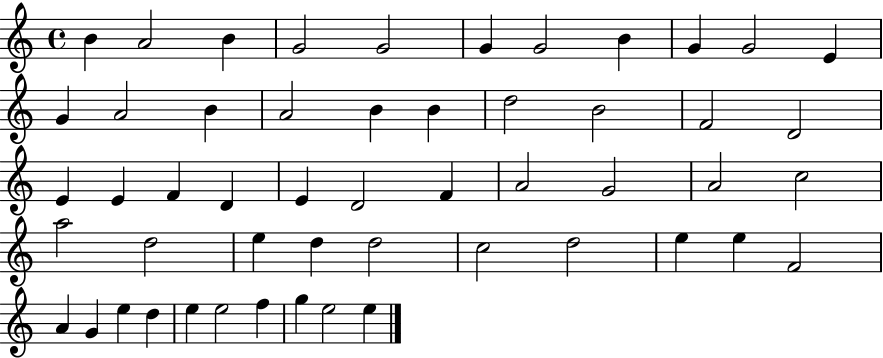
{
  \clef treble
  \time 4/4
  \defaultTimeSignature
  \key c \major
  b'4 a'2 b'4 | g'2 g'2 | g'4 g'2 b'4 | g'4 g'2 e'4 | \break g'4 a'2 b'4 | a'2 b'4 b'4 | d''2 b'2 | f'2 d'2 | \break e'4 e'4 f'4 d'4 | e'4 d'2 f'4 | a'2 g'2 | a'2 c''2 | \break a''2 d''2 | e''4 d''4 d''2 | c''2 d''2 | e''4 e''4 f'2 | \break a'4 g'4 e''4 d''4 | e''4 e''2 f''4 | g''4 e''2 e''4 | \bar "|."
}